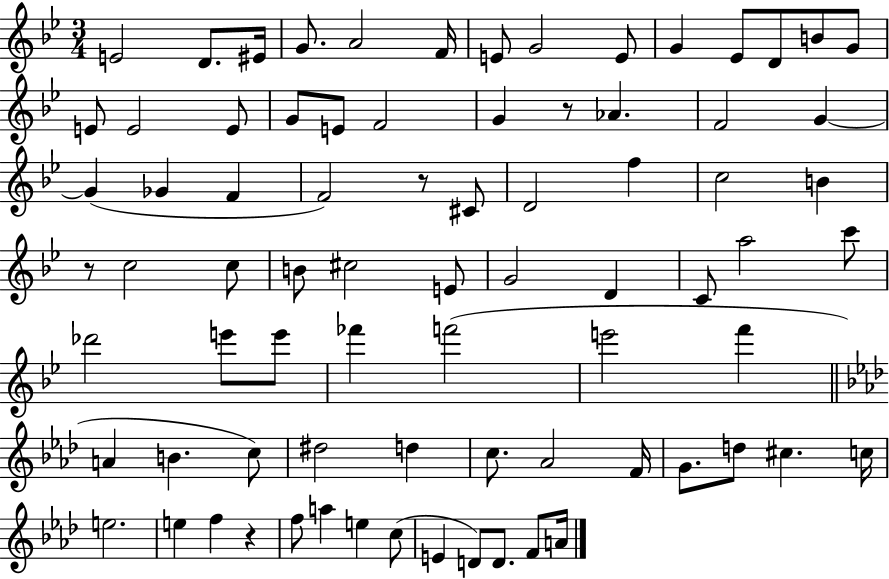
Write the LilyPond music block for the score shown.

{
  \clef treble
  \numericTimeSignature
  \time 3/4
  \key bes \major
  e'2 d'8. eis'16 | g'8. a'2 f'16 | e'8 g'2 e'8 | g'4 ees'8 d'8 b'8 g'8 | \break e'8 e'2 e'8 | g'8 e'8 f'2 | g'4 r8 aes'4. | f'2 g'4~ | \break g'4( ges'4 f'4 | f'2) r8 cis'8 | d'2 f''4 | c''2 b'4 | \break r8 c''2 c''8 | b'8 cis''2 e'8 | g'2 d'4 | c'8 a''2 c'''8 | \break des'''2 e'''8 e'''8 | fes'''4 f'''2( | e'''2 f'''4 | \bar "||" \break \key aes \major a'4 b'4. c''8) | dis''2 d''4 | c''8. aes'2 f'16 | g'8. d''8 cis''4. c''16 | \break e''2. | e''4 f''4 r4 | f''8 a''4 e''4 c''8( | e'4 d'8) d'8. f'8 a'16 | \break \bar "|."
}